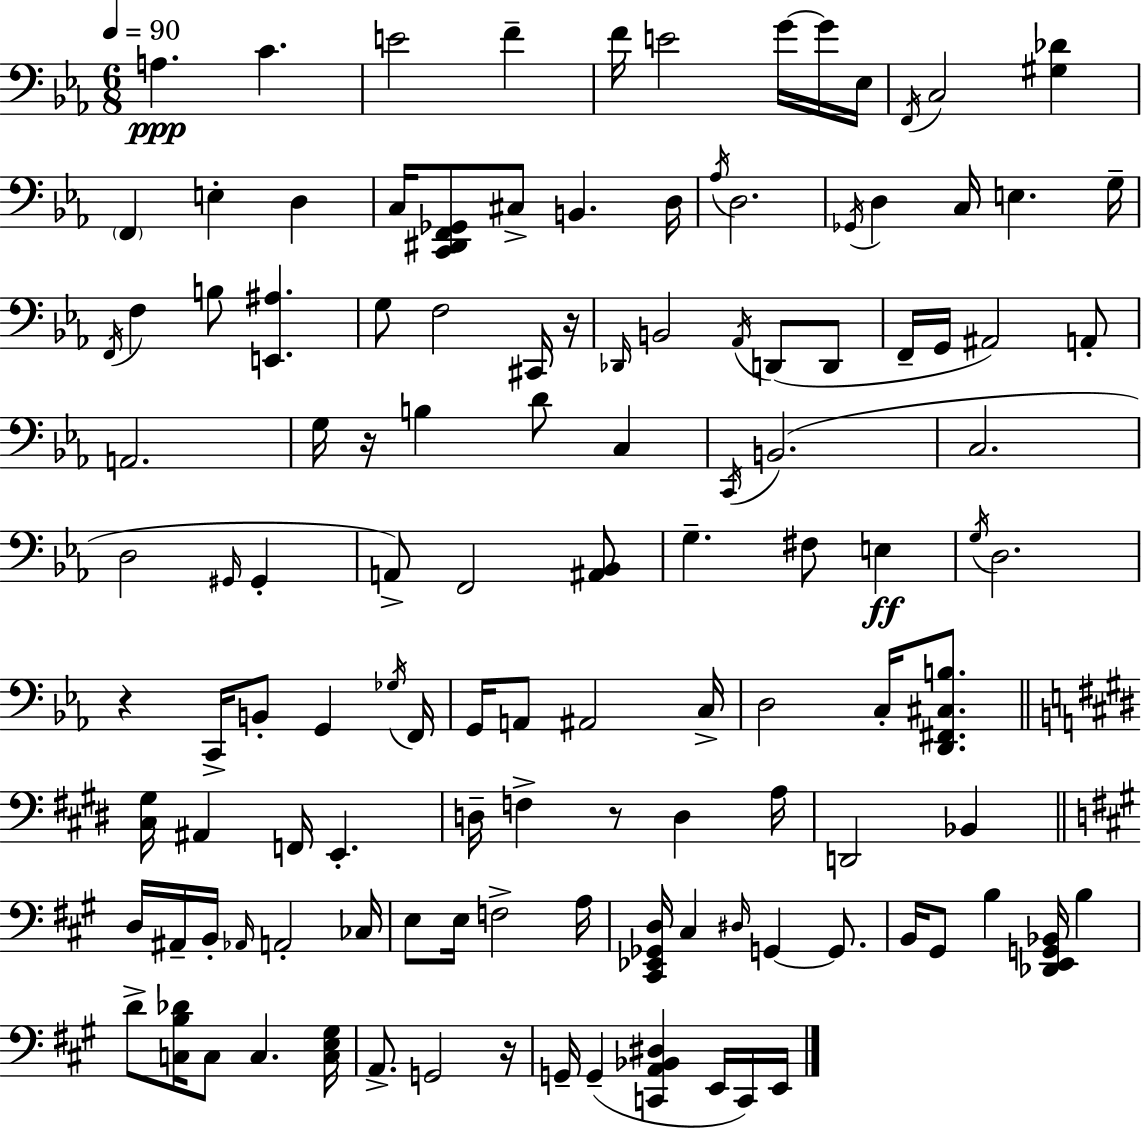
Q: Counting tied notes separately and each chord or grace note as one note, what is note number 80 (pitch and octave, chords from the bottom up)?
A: F3